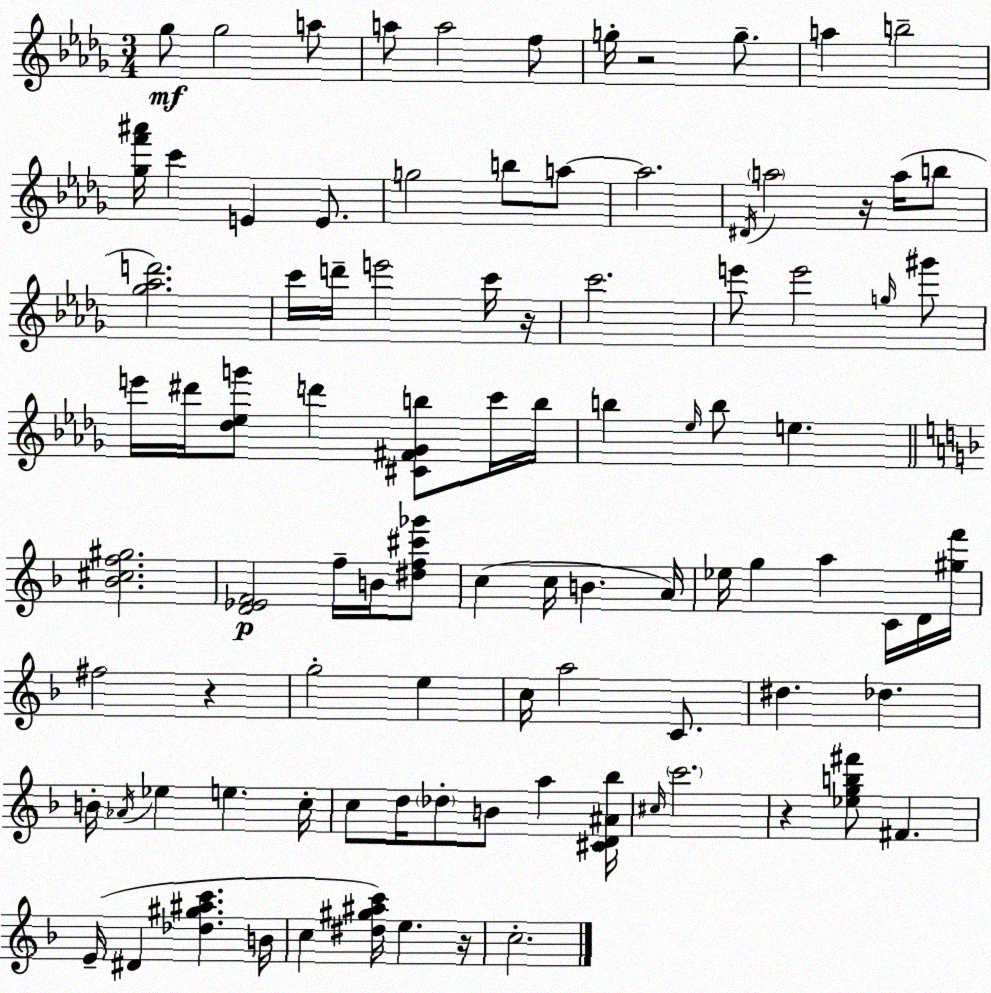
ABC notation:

X:1
T:
M:3/4
L:1/8
K:Bbm
!mf!g g4 =a | =a =a4 f | .=g/2 z4 !tenuto!=g3/2 | =a2 !tenuto!=b4 |
[gf'^a']/2 c'2 =E2 =E3/2 | =g4 =b =a- | =a6 | {/^D/2} =a4 z/2 (=a/2 =b |
[ga=d']6) | c'/2 !tenuto!=d'/2 =e'4 c'/2 z/2 | c'6 | =e' =e'4 {=g/2} ^g' |
=e'/2 ^d'/2 [_d_e=g'] =d'2 [^C^F_G=b] =c'/2 =b/2 | =b2 {e/2} =b =e3 ||
K:F
[B^cf^g]6 | !p![D_EF]4 !tenuto!f/2 =B/2 [^df^c'_g'] | (c2 c/2 =B3 A/2) | _e/2 g2 a2 C/2 D/2 [^gf']/2 |
^f4 z2 | .g4 e2 | c/2 a4 C3/2 | ^d3 _d3 |
.=B/2 {/_A/2} _e2 =e3 .c/2 | c d/2 ._d =B a2 [^C=D^A_b]/2 | {^c/2} =c'6 | z2 [_eg=b^f'] ^F3 |
(!tenuto!E/2 ^D2 [_d^g^ac']3 =B/2 | c2 [^d^g^ac']/2) e3 z/2 | .c6 |]